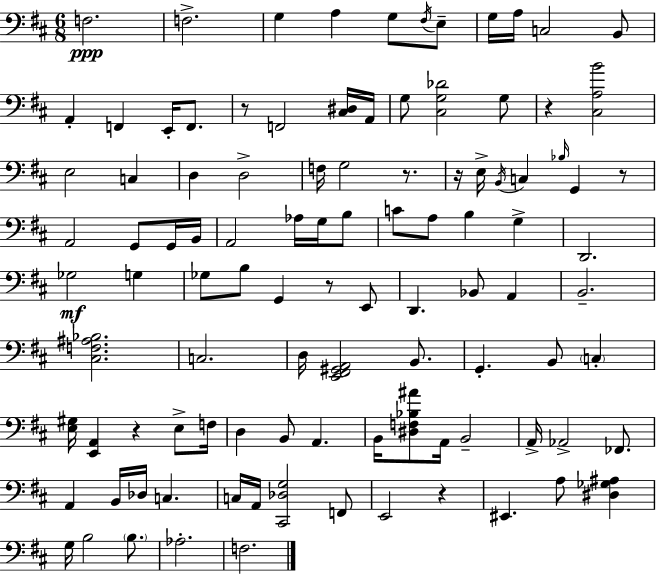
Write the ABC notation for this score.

X:1
T:
M:6/8
L:1/8
K:D clef=bass
!ppp!=F,6 | !accent!=F,6 | G,2 A,2 G, {/F,/2} !tenuto!E, | G,/2 A,/2 =C,4 B,, |
.A,,2 =F,,2 .E,,/2 =F,,3/2 | z =F,,4 [C,^D,]/2 A,,/2 | G, [C,G,_D]4 G, | z2 [C,A,B]4 |
E,4 =C,2 | D,2 !accent!D,4 | =F,/2 G,4 z3/2 | z/2 !accent!E,/2 {/B,,/2} =C,2 {_B,/2} G,,2 z |
A,,4 G,, G,,/2 B,,/2 | A,,4 _A,/2 G,/2 B, | =C A, B,2 !accent!G,2 | D,,6 |
!mf!_G,4 =G,2 | _G, B, =G,,2 z E,, | D,,3 _B,, A,,2 | !tenuto!B,,6 |
[C,=F,^A,_B,]6 | =C,6 | D,/2 [E,,F,,^G,,A,,]4 B,,3/2 | .G,,3 B,, .=C,2 |
[E,^G,]/2 [E,,A,,]2 z2 !accent!E, =F,/2 | D,2 B,, A,,3 | B,,/2 [^D,=F,_B,^A] =A,,/2 !tenuto!=B,,4 | !accent!A,,/2 !accent!_A,,4 _F,,3/2 |
A,,2 B,,/2 _D,/2 =C,3 | =C,/2 A,,/2 [^C,,_D,G,]4 =F,, | E,,4 z2 | ^E,,3 A, [^D,_G,^A,]2 |
G,/2 B,4 B,3/2 | ._A,6 | =F,6 |]